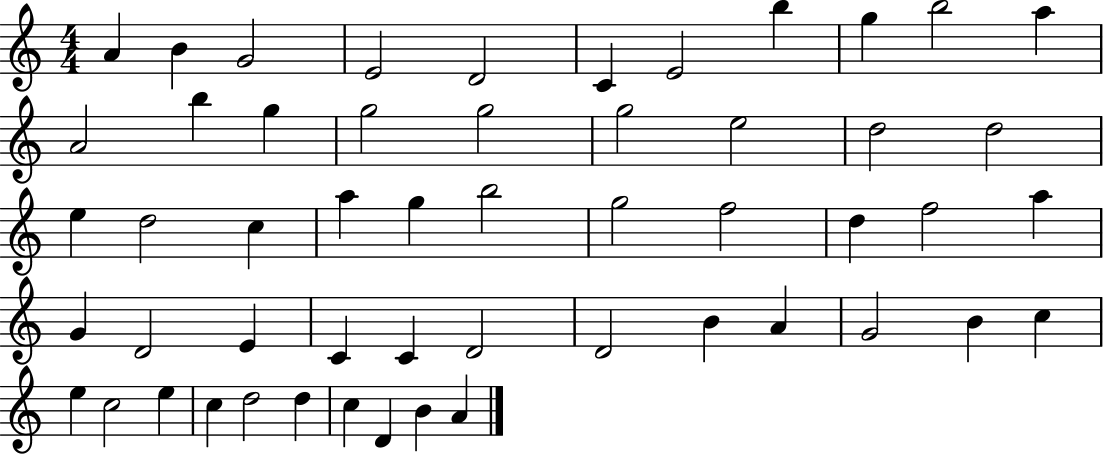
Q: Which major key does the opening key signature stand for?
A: C major